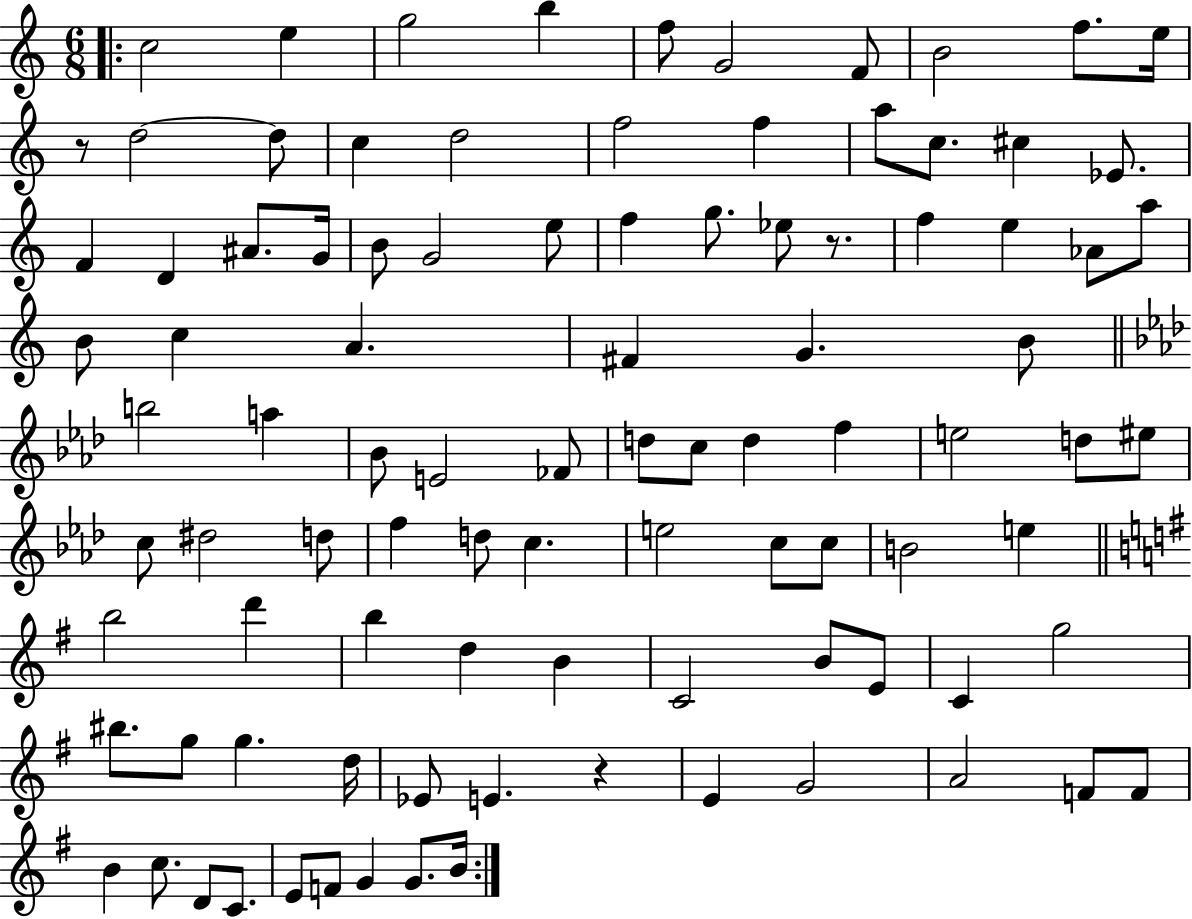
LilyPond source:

{
  \clef treble
  \numericTimeSignature
  \time 6/8
  \key c \major
  \repeat volta 2 { \bar ".|:" c''2 e''4 | g''2 b''4 | f''8 g'2 f'8 | b'2 f''8. e''16 | \break r8 d''2~ d''8 | c''4 d''2 | f''2 f''4 | a''8 c''8. cis''4 ees'8. | \break f'4 d'4 ais'8. g'16 | b'8 g'2 e''8 | f''4 g''8. ees''8 r8. | f''4 e''4 aes'8 a''8 | \break b'8 c''4 a'4. | fis'4 g'4. b'8 | \bar "||" \break \key aes \major b''2 a''4 | bes'8 e'2 fes'8 | d''8 c''8 d''4 f''4 | e''2 d''8 eis''8 | \break c''8 dis''2 d''8 | f''4 d''8 c''4. | e''2 c''8 c''8 | b'2 e''4 | \break \bar "||" \break \key g \major b''2 d'''4 | b''4 d''4 b'4 | c'2 b'8 e'8 | c'4 g''2 | \break bis''8. g''8 g''4. d''16 | ees'8 e'4. r4 | e'4 g'2 | a'2 f'8 f'8 | \break b'4 c''8. d'8 c'8. | e'8 f'8 g'4 g'8. b'16 | }
}